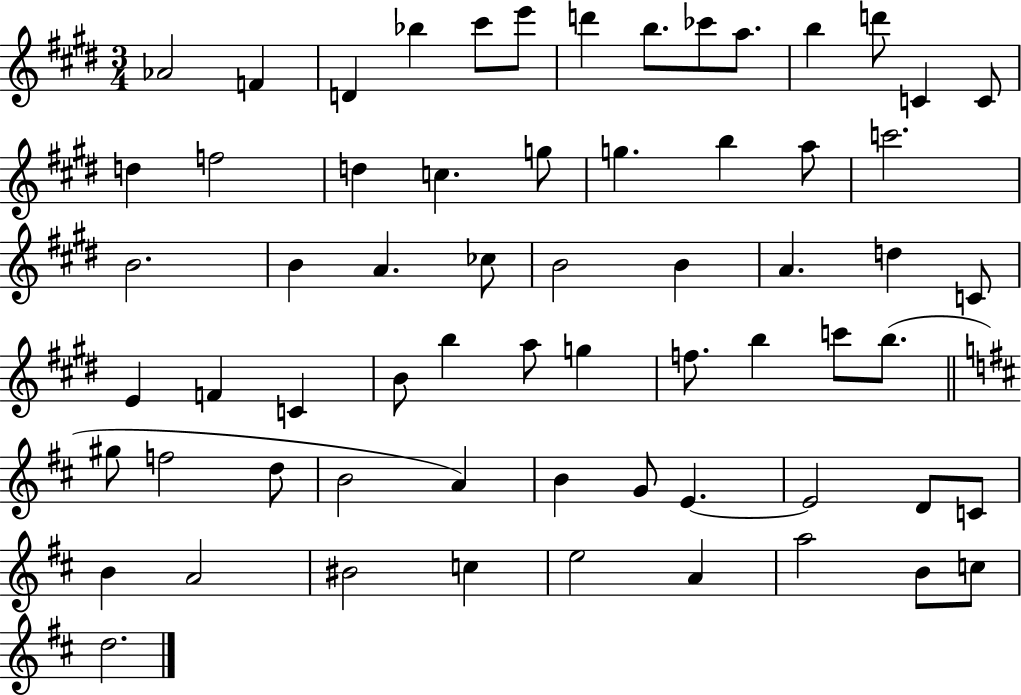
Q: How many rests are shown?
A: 0